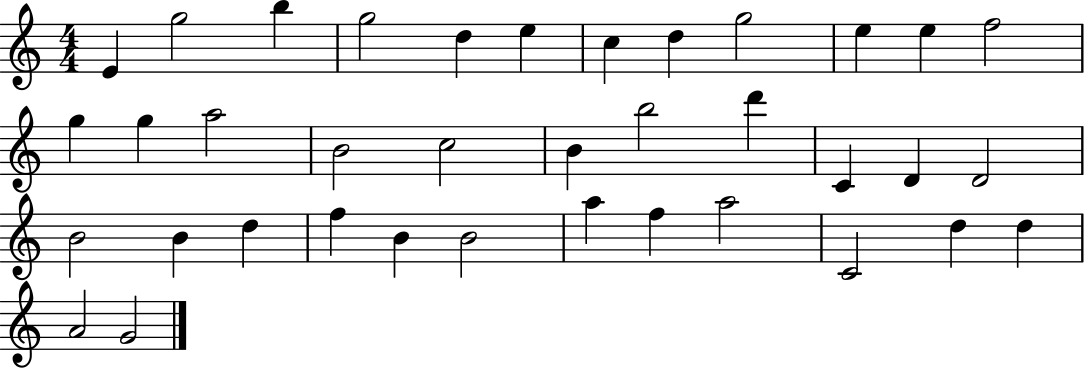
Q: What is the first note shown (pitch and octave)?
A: E4